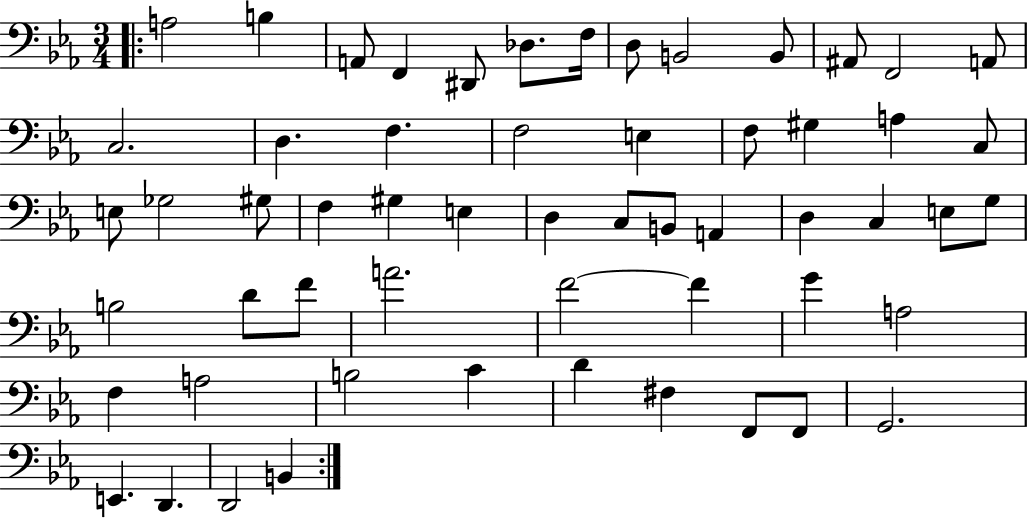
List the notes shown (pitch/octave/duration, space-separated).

A3/h B3/q A2/e F2/q D#2/e Db3/e. F3/s D3/e B2/h B2/e A#2/e F2/h A2/e C3/h. D3/q. F3/q. F3/h E3/q F3/e G#3/q A3/q C3/e E3/e Gb3/h G#3/e F3/q G#3/q E3/q D3/q C3/e B2/e A2/q D3/q C3/q E3/e G3/e B3/h D4/e F4/e A4/h. F4/h F4/q G4/q A3/h F3/q A3/h B3/h C4/q D4/q F#3/q F2/e F2/e G2/h. E2/q. D2/q. D2/h B2/q